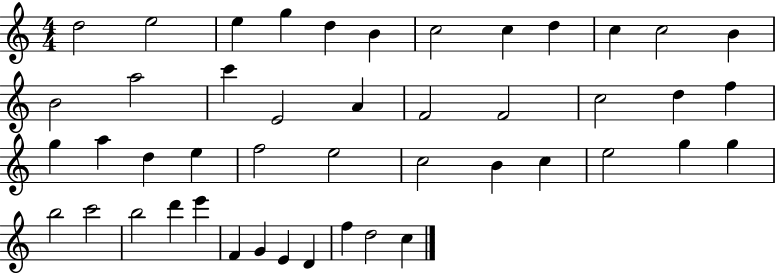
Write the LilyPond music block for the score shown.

{
  \clef treble
  \numericTimeSignature
  \time 4/4
  \key c \major
  d''2 e''2 | e''4 g''4 d''4 b'4 | c''2 c''4 d''4 | c''4 c''2 b'4 | \break b'2 a''2 | c'''4 e'2 a'4 | f'2 f'2 | c''2 d''4 f''4 | \break g''4 a''4 d''4 e''4 | f''2 e''2 | c''2 b'4 c''4 | e''2 g''4 g''4 | \break b''2 c'''2 | b''2 d'''4 e'''4 | f'4 g'4 e'4 d'4 | f''4 d''2 c''4 | \break \bar "|."
}